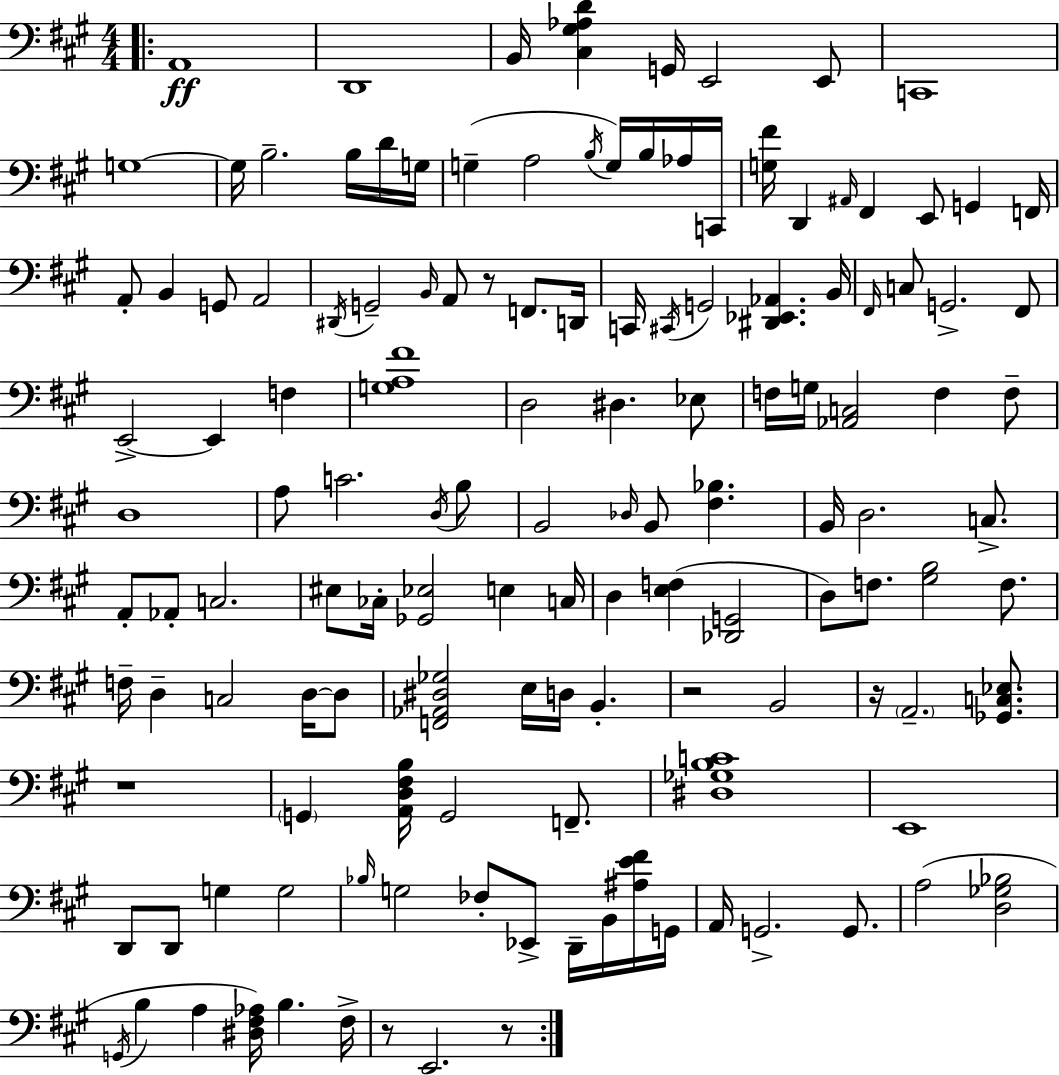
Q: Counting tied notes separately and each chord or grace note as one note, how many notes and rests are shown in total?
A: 134